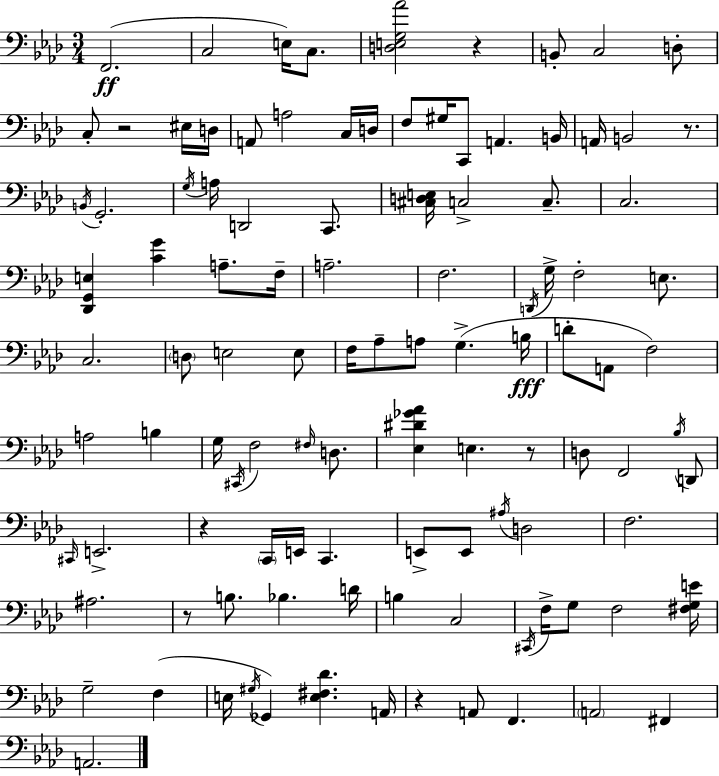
F2/h. C3/h E3/s C3/e. [D3,E3,G3,Ab4]/h R/q B2/e C3/h D3/e C3/e R/h E#3/s D3/s A2/e A3/h C3/s D3/s F3/e G#3/s C2/e A2/q. B2/s A2/s B2/h R/e. {B2/s} G2/h. {G3/s} A3/s D2/h C2/e. [C#3,D3,E3]/s C3/h C3/e. C3/h. [Db2,G2,E3]/q [C4,G4]/q A3/e. F3/s A3/h. F3/h. {D2/s} G3/s F3/h E3/e. C3/h. D3/e E3/h E3/e F3/s Ab3/e A3/e G3/q. B3/s D4/e A2/e F3/h A3/h B3/q G3/s {C#2/s} F3/h {F#3/s} D3/e. [Eb3,D#4,Gb4,Ab4]/q E3/q. R/e D3/e F2/h {Bb3/s} D2/e {C#2/s} E2/h. R/q C2/s E2/s C2/q. E2/e E2/e {A#3/s} D3/h F3/h. A#3/h. R/e B3/e. Bb3/q. D4/s B3/q C3/h {C#2/s} F3/s G3/e F3/h [F#3,G3,E4]/s G3/h F3/q E3/s {G#3/s} Gb2/q [E3,F#3,Db4]/q. A2/s R/q A2/e F2/q. A2/h F#2/q A2/h.